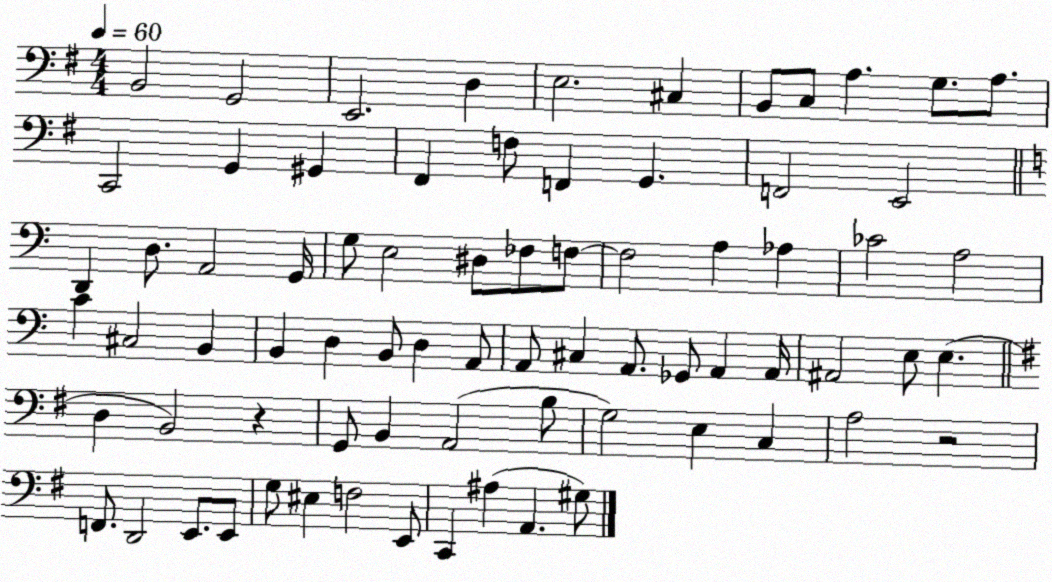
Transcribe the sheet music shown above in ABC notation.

X:1
T:
M:4/4
L:1/8
Q:1/4=60
K:G clef=bass
B,,4 G,,4 | E,,6 D,2 | E,6 ^C,2 | B,, C, A,3 G,3/2 A,3/2 |
C,,4 G,,2 ^G,,2 | F,,2 =F, =F,,2 G,,3 | =F,,4 E,,4 ||
K:Am clef=bass
D,,2 D,3/2 A,,4 G,,/2 | G, E,4 ^D, _F, =F,- | F,4 A,2 _A,2 | _C4 A,4 |
C2 ^C,4 B,,2 | B,,2 D,2 B,, D,2 A,, | A,, ^C,2 A,,3/2 _G,, A,,2 A,,/2 | ^A,,4 E, (E,3 ||
K:G clef=bass
D,2 B,,4) z2 | G,, B,,2 (A,,4 B, | G,4) E,2 C,2 | A,4 z4 |
=F,,3/2 D,,4 E,,3/2 E,, | G, ^E,2 =F,4 =E,, | C,,2 (^A,2 =A,,3 ^G,) |]